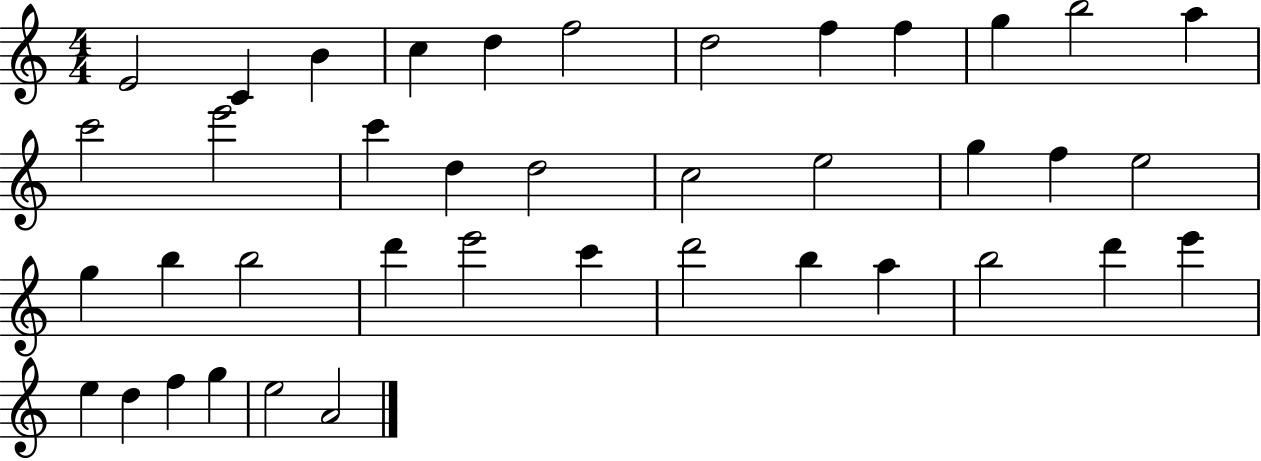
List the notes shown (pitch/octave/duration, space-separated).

E4/h C4/q B4/q C5/q D5/q F5/h D5/h F5/q F5/q G5/q B5/h A5/q C6/h E6/h C6/q D5/q D5/h C5/h E5/h G5/q F5/q E5/h G5/q B5/q B5/h D6/q E6/h C6/q D6/h B5/q A5/q B5/h D6/q E6/q E5/q D5/q F5/q G5/q E5/h A4/h